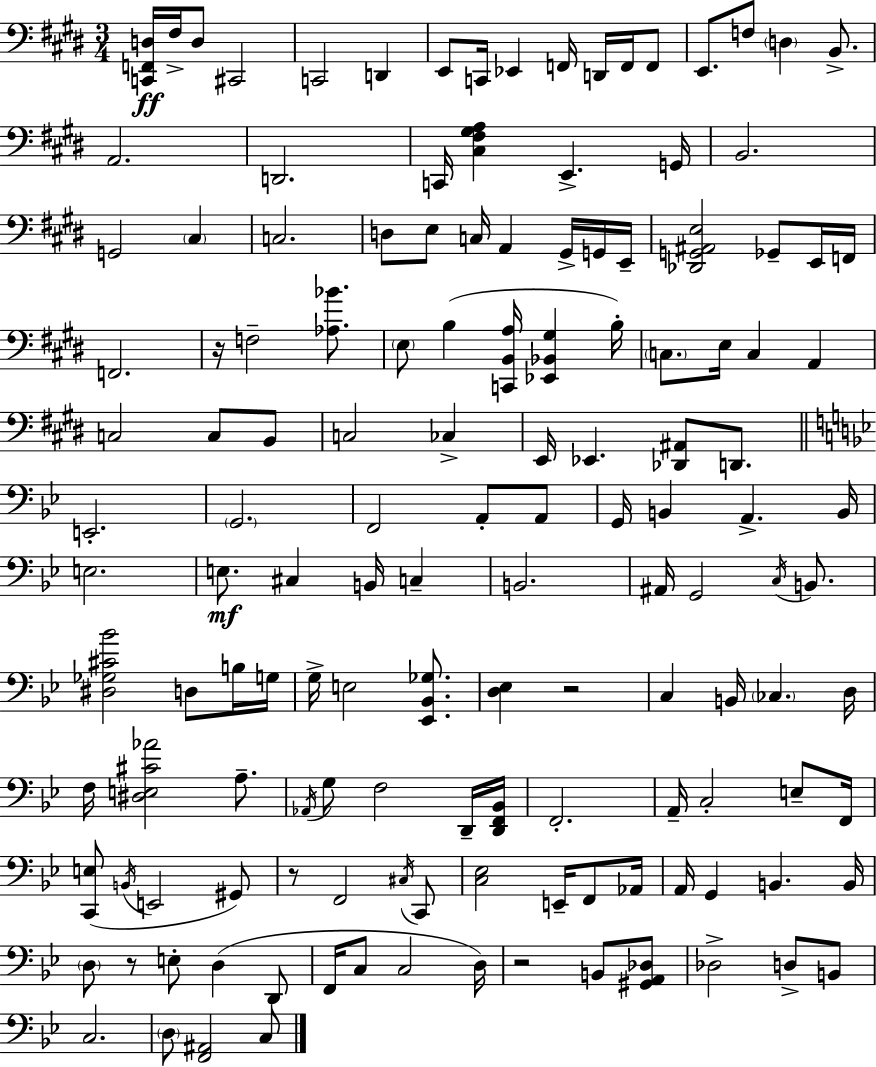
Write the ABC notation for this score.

X:1
T:
M:3/4
L:1/8
K:E clef=bass
!ff![=C,,=F,,=D,]/2 !accent!^F,/2 =D, ^C,,4 | =C,,4 =D,,2 | E,, =C,,/2 _E,,2 =F,,/2 =D,,/2 =F,,/2 =F,, | E,,3/2 =F, =D,2 !accent!B,,3/2 |
A,,6 | =D,,6 | =C,,/2 [^C,F,G,A,]2 !accent!E,,3 =G,,/2 | B,,6 |
=G,,4 C,2 | =C,6 | =D, E, =C,/2 A,,2 !accent!G,,/2 =G,,/2 !tenuto!E,,/2 | [_D,,=G,,^A,,E,]4 !tenuto!_G,, E,,/2 =F,,/2 |
=F,,6 | z/2 !tenuto!=F,4 [_A,_B]3/2 | E, (B,2 [=C,,B,,A,]/2 [_E,,_B,,G,]2 .=B,/2) | =C,3/2 E,/2 =C,2 A,,2 |
=C,4 =C, B,, | =C,4 !accent!_C,2 | E,,/2 _E,,3 [_D,,^A,,] =D,,3/2 ||
K:Bb clef=bass
.=E,,6 | G,,6 | F,,4 .A,, A,, | G,,/2 =B,,2 !accent!A,,3 =B,,/2 |
=E,6 | !mf!=E,3/2 ^C,2 =B,,/2 !tenuto!=C,2 | =B,,6 | ^A,,/2 G,,4 {/C,/2} =B,,3/2 |
[^D,_G,^CB]4 =D, =B,/2 =G,/2 | !accent!G,/2 =E,4 [_E,,B,,_G,]3/2 | [D,E,]2 z4 | C,2 =B,,/2 _C,3 D,/2 |
F,/2 [^D,=E,^C_A]4 !tenuto!=A,3/2 | {/_A,,/2} G, F,4 !tenuto!D,,/2 [D,,F,,B,,]/2 | .F,,6 | !tenuto!A,,/2 .C,4 !tenuto!=E, F,,/2 |
([C,,=E,] {/=B,,/2} =E,,4 ^G,,) | z F,,4 {/^C,/2} =C,, | [C,E,]4 !tenuto!=E,,/2 F,, _A,,/2 | A,,/2 G,,2 =B,,3 =B,,/2 |
D, z .=E, (D,2 D,, | F,,/2 C, C,4 D,/2) | z4 =B,, [^G,,A,,_D,] | !accent!_D,4 !accent!=D, =B,, |
C,6 | D, [F,,^A,,]4 C, |]